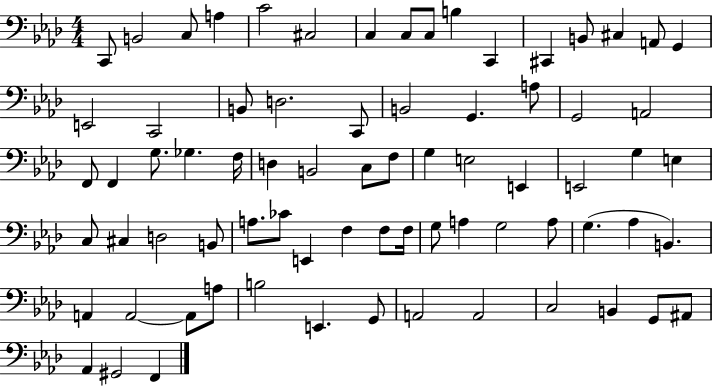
{
  \clef bass
  \numericTimeSignature
  \time 4/4
  \key aes \major
  c,8 b,2 c8 a4 | c'2 cis2 | c4 c8 c8 b4 c,4 | cis,4 b,8 cis4 a,8 g,4 | \break e,2 c,2 | b,8 d2. c,8 | b,2 g,4. a8 | g,2 a,2 | \break f,8 f,4 g8. ges4. f16 | d4 b,2 c8 f8 | g4 e2 e,4 | e,2 g4 e4 | \break c8 cis4 d2 b,8 | a8. ces'8 e,4 f4 f8 f16 | g8 a4 g2 a8 | g4.( aes4 b,4.) | \break a,4 a,2~ a,8 a8 | b2 e,4. g,8 | a,2 a,2 | c2 b,4 g,8 ais,8 | \break aes,4 gis,2 f,4 | \bar "|."
}